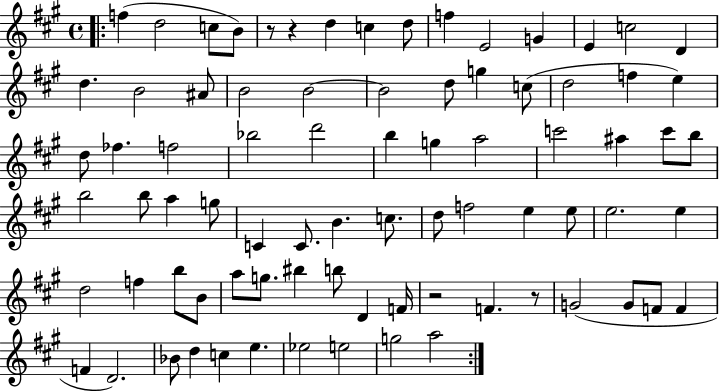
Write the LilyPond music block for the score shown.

{
  \clef treble
  \time 4/4
  \defaultTimeSignature
  \key a \major
  \repeat volta 2 { \bar ".|:" f''4( d''2 c''8 b'8) | r8 r4 d''4 c''4 d''8 | f''4 e'2 g'4 | e'4 c''2 d'4 | \break d''4. b'2 ais'8 | b'2 b'2~ | b'2 d''8 g''4 c''8( | d''2 f''4 e''4) | \break d''8 fes''4. f''2 | bes''2 d'''2 | b''4 g''4 a''2 | c'''2 ais''4 c'''8 b''8 | \break b''2 b''8 a''4 g''8 | c'4 c'8. b'4. c''8. | d''8 f''2 e''4 e''8 | e''2. e''4 | \break d''2 f''4 b''8 b'8 | a''8 g''8. bis''4 b''8 d'4 f'16 | r2 f'4. r8 | g'2( g'8 f'8 f'4 | \break f'4 d'2.) | bes'8 d''4 c''4 e''4. | ees''2 e''2 | g''2 a''2 | \break }
}